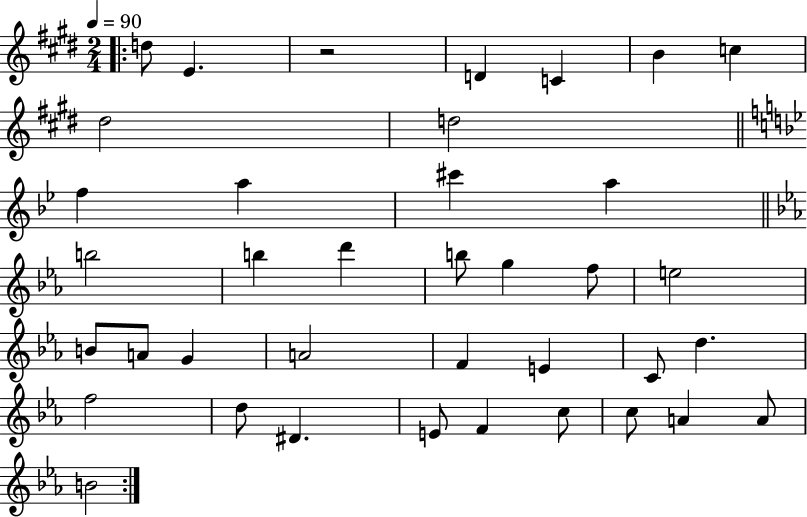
{
  \clef treble
  \numericTimeSignature
  \time 2/4
  \key e \major
  \tempo 4 = 90
  \repeat volta 2 { \bar ".|:" d''8 e'4. | r2 | d'4 c'4 | b'4 c''4 | \break dis''2 | d''2 | \bar "||" \break \key bes \major f''4 a''4 | cis'''4 a''4 | \bar "||" \break \key ees \major b''2 | b''4 d'''4 | b''8 g''4 f''8 | e''2 | \break b'8 a'8 g'4 | a'2 | f'4 e'4 | c'8 d''4. | \break f''2 | d''8 dis'4. | e'8 f'4 c''8 | c''8 a'4 a'8 | \break b'2 | }
}